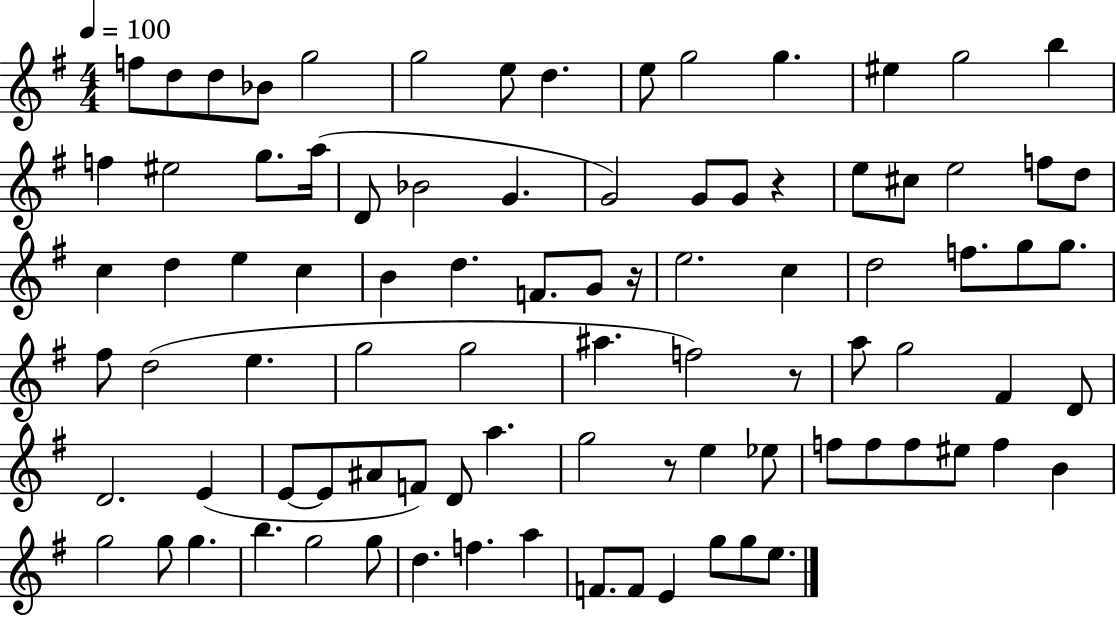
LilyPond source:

{
  \clef treble
  \numericTimeSignature
  \time 4/4
  \key g \major
  \tempo 4 = 100
  f''8 d''8 d''8 bes'8 g''2 | g''2 e''8 d''4. | e''8 g''2 g''4. | eis''4 g''2 b''4 | \break f''4 eis''2 g''8. a''16( | d'8 bes'2 g'4. | g'2) g'8 g'8 r4 | e''8 cis''8 e''2 f''8 d''8 | \break c''4 d''4 e''4 c''4 | b'4 d''4. f'8. g'8 r16 | e''2. c''4 | d''2 f''8. g''8 g''8. | \break fis''8 d''2( e''4. | g''2 g''2 | ais''4. f''2) r8 | a''8 g''2 fis'4 d'8 | \break d'2. e'4( | e'8~ e'8 ais'8 f'8) d'8 a''4. | g''2 r8 e''4 ees''8 | f''8 f''8 f''8 eis''8 f''4 b'4 | \break g''2 g''8 g''4. | b''4. g''2 g''8 | d''4. f''4. a''4 | f'8. f'8 e'4 g''8 g''8 e''8. | \break \bar "|."
}